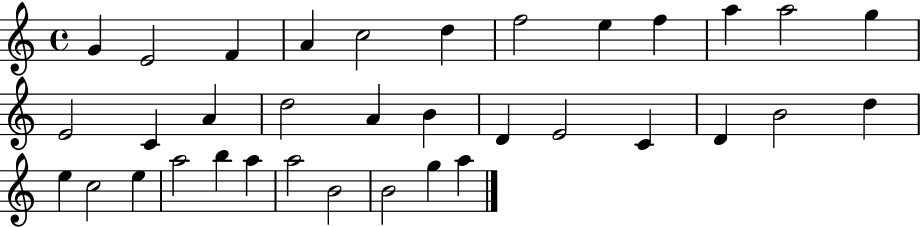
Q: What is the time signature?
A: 4/4